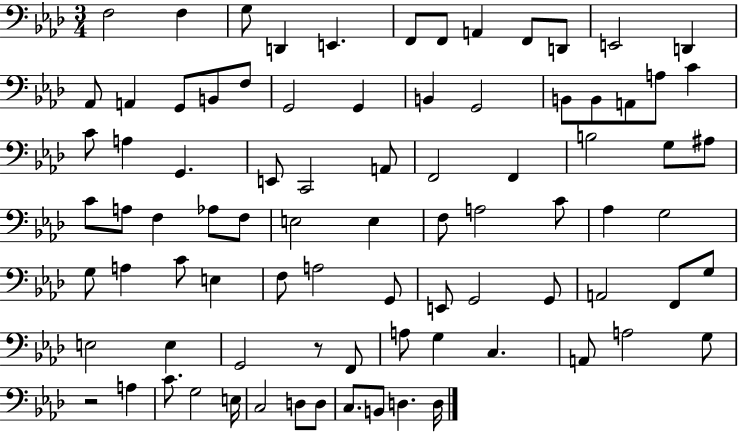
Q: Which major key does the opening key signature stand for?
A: Ab major